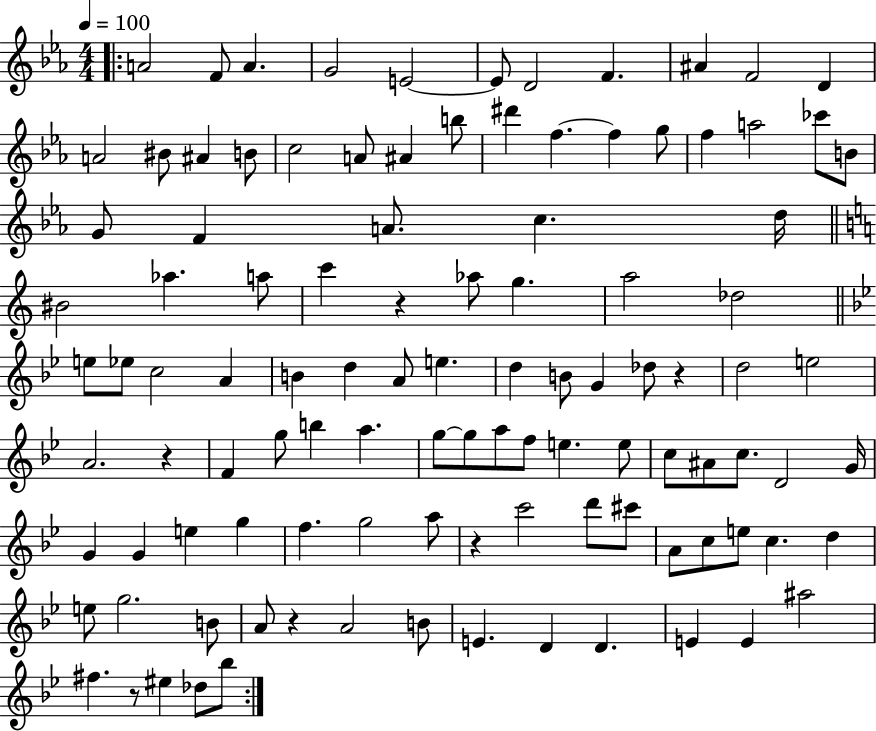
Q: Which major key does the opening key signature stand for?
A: Eb major